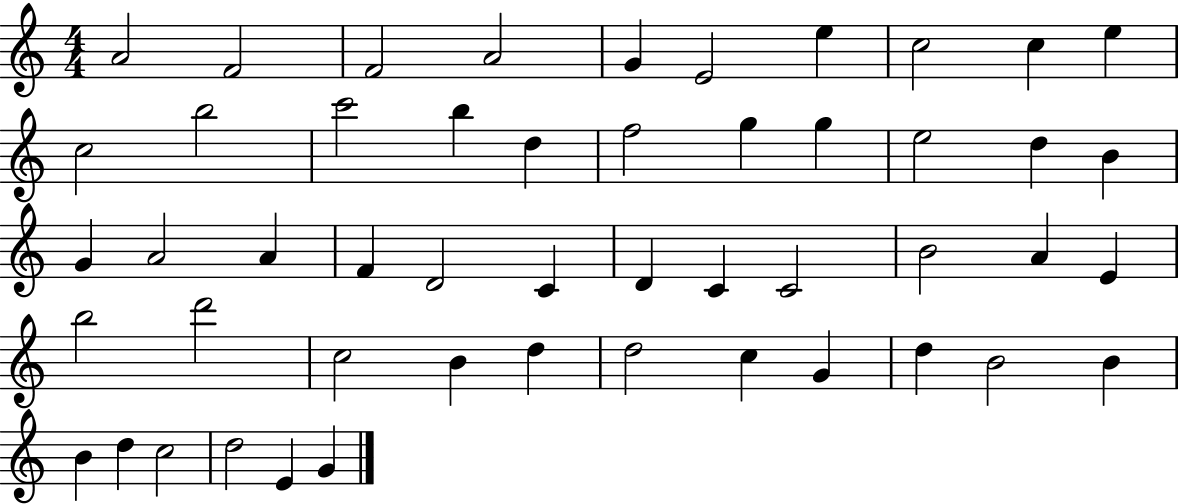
A4/h F4/h F4/h A4/h G4/q E4/h E5/q C5/h C5/q E5/q C5/h B5/h C6/h B5/q D5/q F5/h G5/q G5/q E5/h D5/q B4/q G4/q A4/h A4/q F4/q D4/h C4/q D4/q C4/q C4/h B4/h A4/q E4/q B5/h D6/h C5/h B4/q D5/q D5/h C5/q G4/q D5/q B4/h B4/q B4/q D5/q C5/h D5/h E4/q G4/q